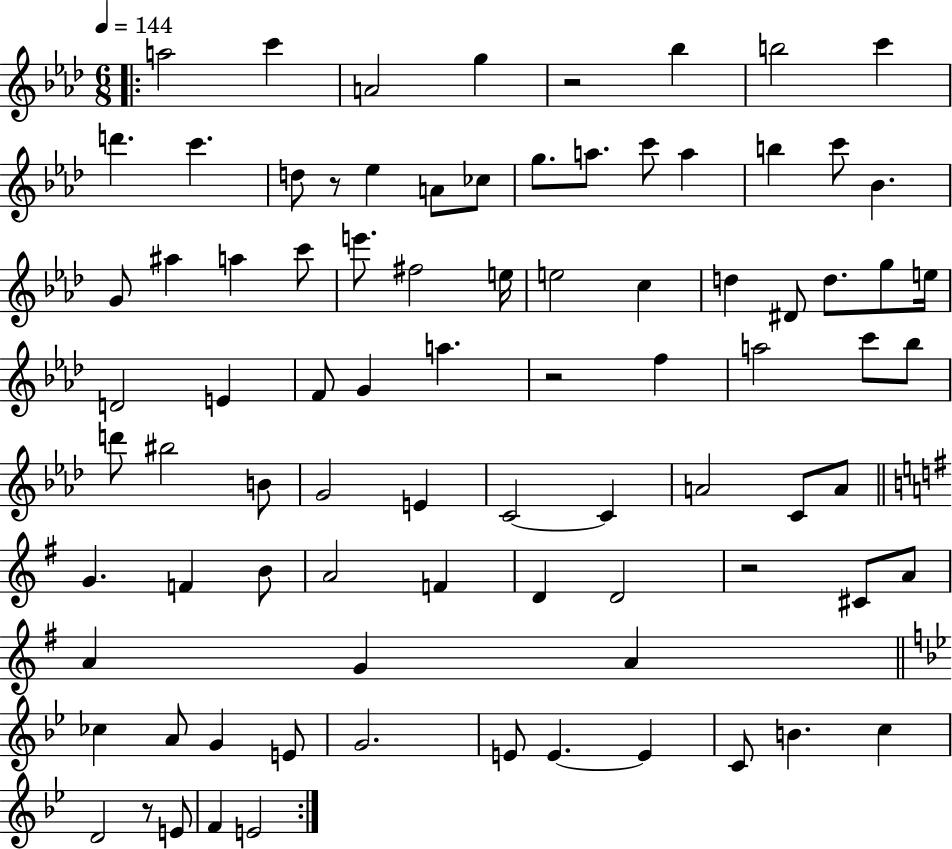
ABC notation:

X:1
T:
M:6/8
L:1/8
Q:1/4=144
K:Ab
|: =a4 c'2 | =A4 g2 | z4 b2 | =b4 c'2 |
=d'3 c'3 | =d z e2 =A _c | g3/2 =a3/2 c' =a2 | =b2 c' _B3 |
G ^a2 =a2 c' | =e'3/2 ^f4 =e/2 | =e4 c2 | =d2 ^D =d3/2 g =e/2 |
=D4 =E2 | F G2 =a3 | z4 f2 | =a4 c' b |
=d' ^b4 =B | G4 =E2 | C4- C2 | =A4 C =A ||
K:G
G3 =F2 B | A4 =F2 | D2 D4 | z4 ^C A |
A2 G2 A2 ||
K:Gm
_c2 A G2 =E | G6 | =E =E3- =E2 | C =B3 c2 |
D4 z =E | F2 =E4 :|